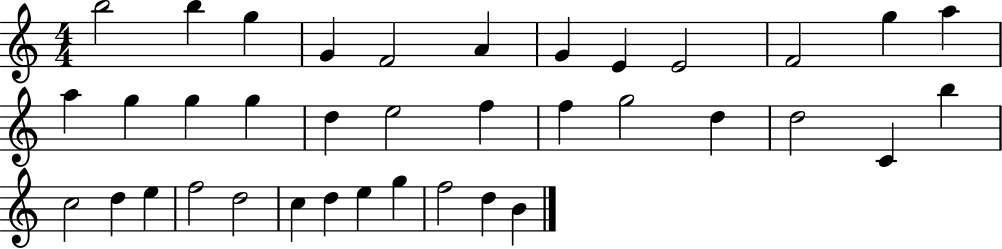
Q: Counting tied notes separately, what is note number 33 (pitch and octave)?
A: E5